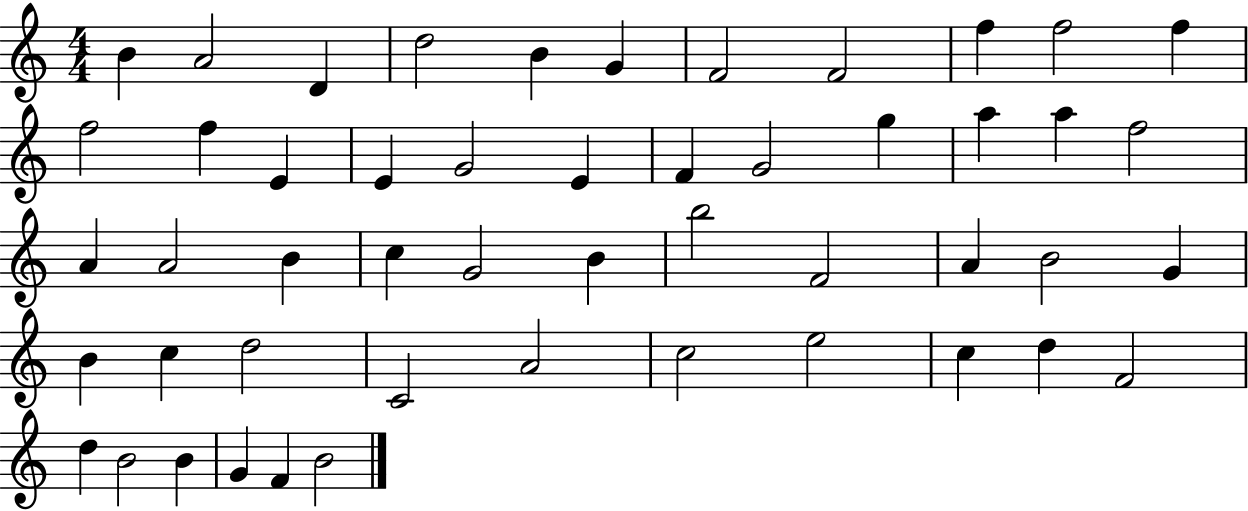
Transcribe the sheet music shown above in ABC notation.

X:1
T:
M:4/4
L:1/8
K:C
B2 A4 D2 | d4 B2 G2 | F4 F4 | f2 f4 f2 |
f4 f2 E2 | E2 G4 E2 | F2 G4 g2 | a2 a2 f4 |
A2 A4 B2 | c2 G4 B2 | b4 F4 | A2 B4 G2 |
B2 c2 d4 | C4 A4 | c4 e4 | c2 d2 F4 |
d2 B4 B2 | G2 F2 B4 |]